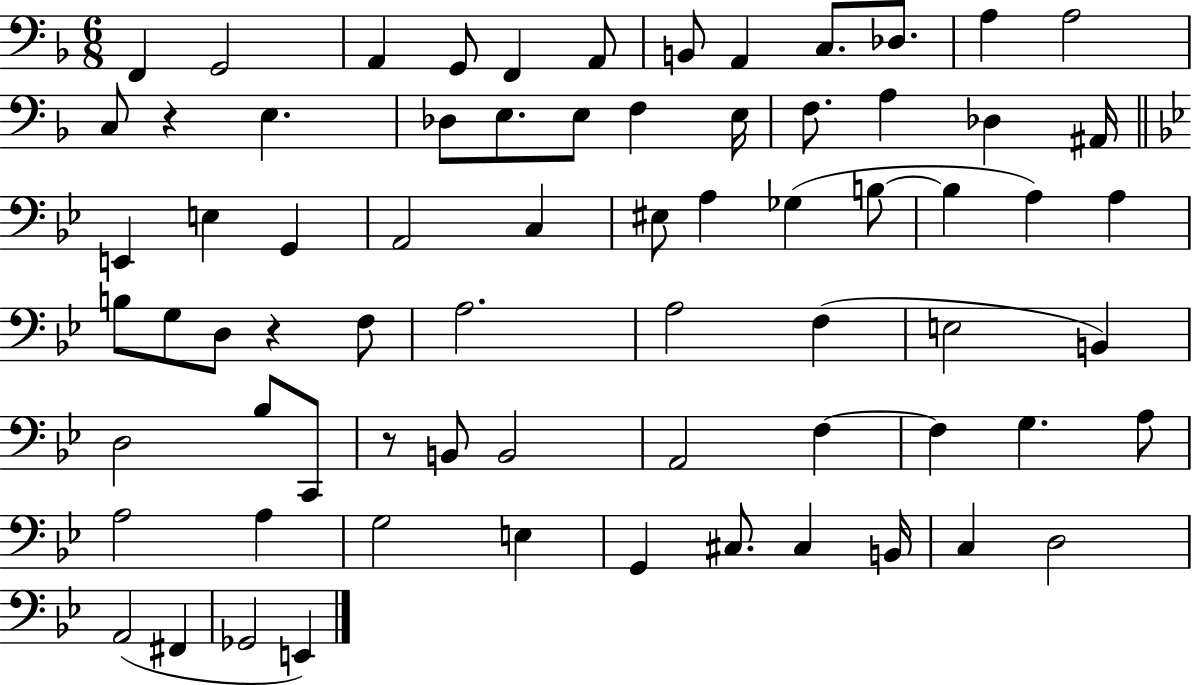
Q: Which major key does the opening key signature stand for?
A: F major